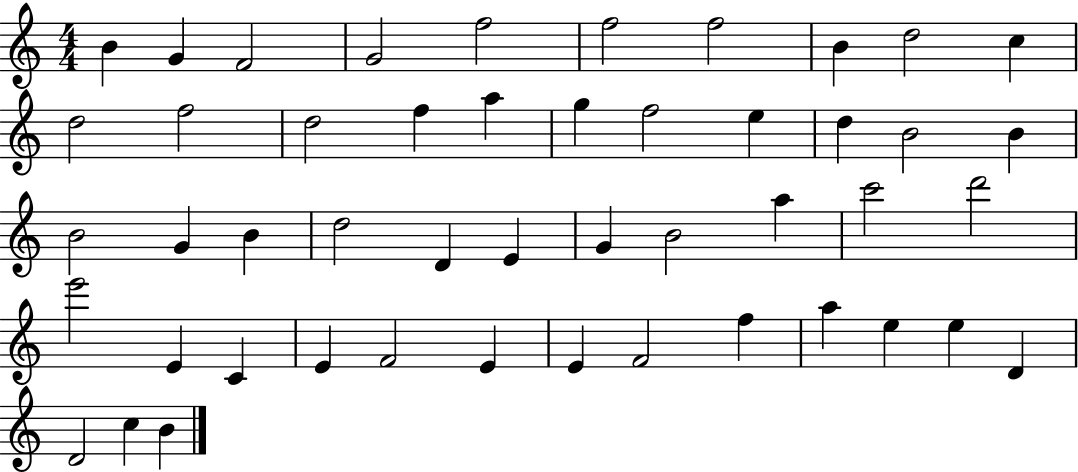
{
  \clef treble
  \numericTimeSignature
  \time 4/4
  \key c \major
  b'4 g'4 f'2 | g'2 f''2 | f''2 f''2 | b'4 d''2 c''4 | \break d''2 f''2 | d''2 f''4 a''4 | g''4 f''2 e''4 | d''4 b'2 b'4 | \break b'2 g'4 b'4 | d''2 d'4 e'4 | g'4 b'2 a''4 | c'''2 d'''2 | \break e'''2 e'4 c'4 | e'4 f'2 e'4 | e'4 f'2 f''4 | a''4 e''4 e''4 d'4 | \break d'2 c''4 b'4 | \bar "|."
}